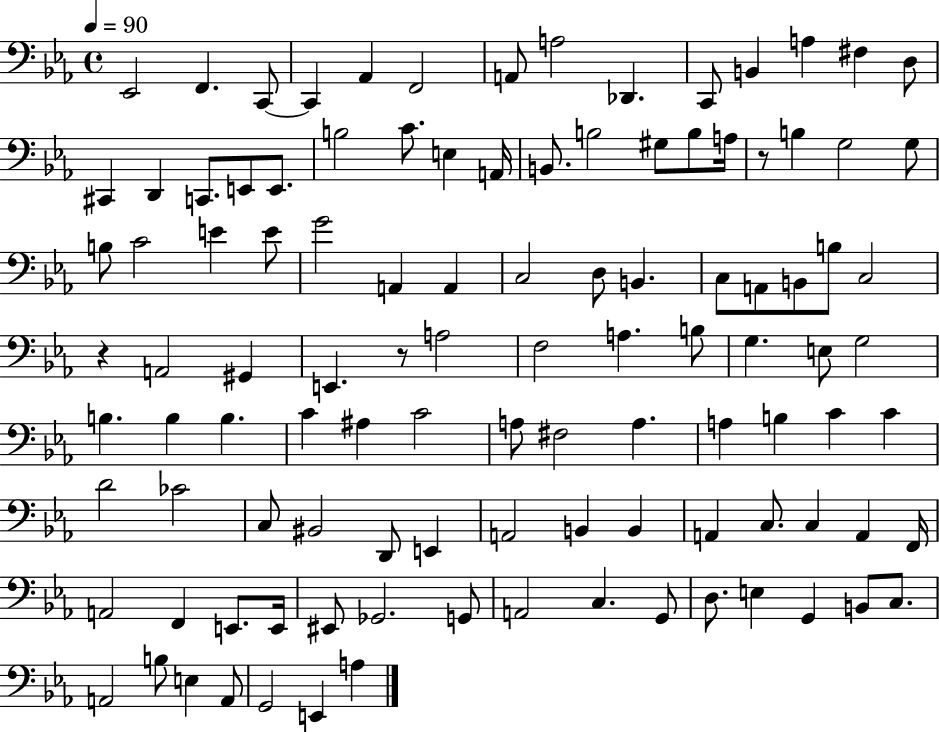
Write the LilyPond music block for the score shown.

{
  \clef bass
  \time 4/4
  \defaultTimeSignature
  \key ees \major
  \tempo 4 = 90
  ees,2 f,4. c,8~ | c,4 aes,4 f,2 | a,8 a2 des,4. | c,8 b,4 a4 fis4 d8 | \break cis,4 d,4 c,8. e,8 e,8. | b2 c'8. e4 a,16 | b,8. b2 gis8 b8 a16 | r8 b4 g2 g8 | \break b8 c'2 e'4 e'8 | g'2 a,4 a,4 | c2 d8 b,4. | c8 a,8 b,8 b8 c2 | \break r4 a,2 gis,4 | e,4. r8 a2 | f2 a4. b8 | g4. e8 g2 | \break b4. b4 b4. | c'4 ais4 c'2 | a8 fis2 a4. | a4 b4 c'4 c'4 | \break d'2 ces'2 | c8 bis,2 d,8 e,4 | a,2 b,4 b,4 | a,4 c8. c4 a,4 f,16 | \break a,2 f,4 e,8. e,16 | eis,8 ges,2. g,8 | a,2 c4. g,8 | d8. e4 g,4 b,8 c8. | \break a,2 b8 e4 a,8 | g,2 e,4 a4 | \bar "|."
}